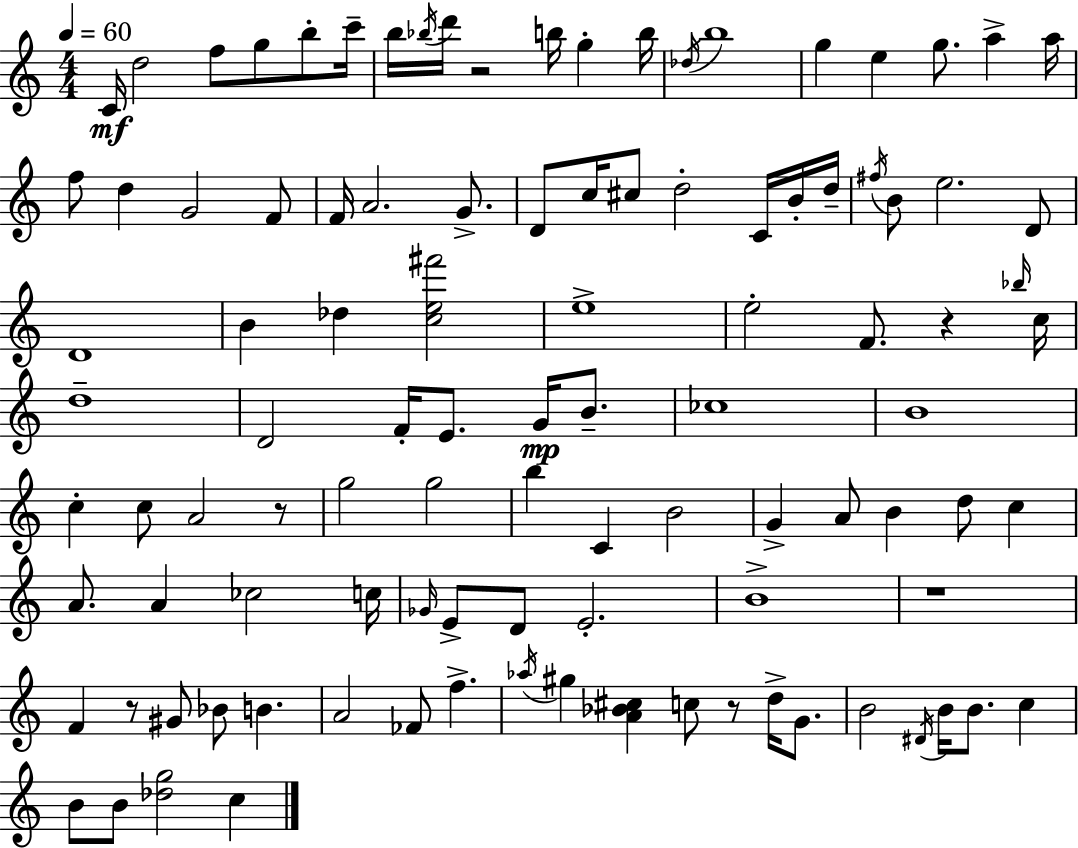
C4/s D5/h F5/e G5/e B5/e C6/s B5/s {Bb5/s} D6/s R/h B5/s G5/q B5/s {Db5/s} B5/w G5/q E5/q G5/e. A5/q A5/s F5/e D5/q G4/h F4/e F4/s A4/h. G4/e. D4/e C5/s C#5/e D5/h C4/s B4/s D5/s {F#5/s} B4/e E5/h. D4/e D4/w B4/q Db5/q [C5,E5,F#6]/h E5/w E5/h F4/e. R/q {Bb5/s} C5/s D5/w D4/h F4/s E4/e. G4/s B4/e. Cb5/w B4/w C5/q C5/e A4/h R/e G5/h G5/h B5/q C4/q B4/h G4/q A4/e B4/q D5/e C5/q A4/e. A4/q Cb5/h C5/s {Gb4/s} E4/e D4/e E4/h. B4/w R/w F4/q R/e G#4/e Bb4/e B4/q. A4/h Fb4/e F5/q. {Ab5/s} G#5/q [A4,Bb4,C#5]/q C5/e R/e D5/s G4/e. B4/h {D#4/s} B4/s B4/e. C5/q B4/e B4/e [Db5,G5]/h C5/q